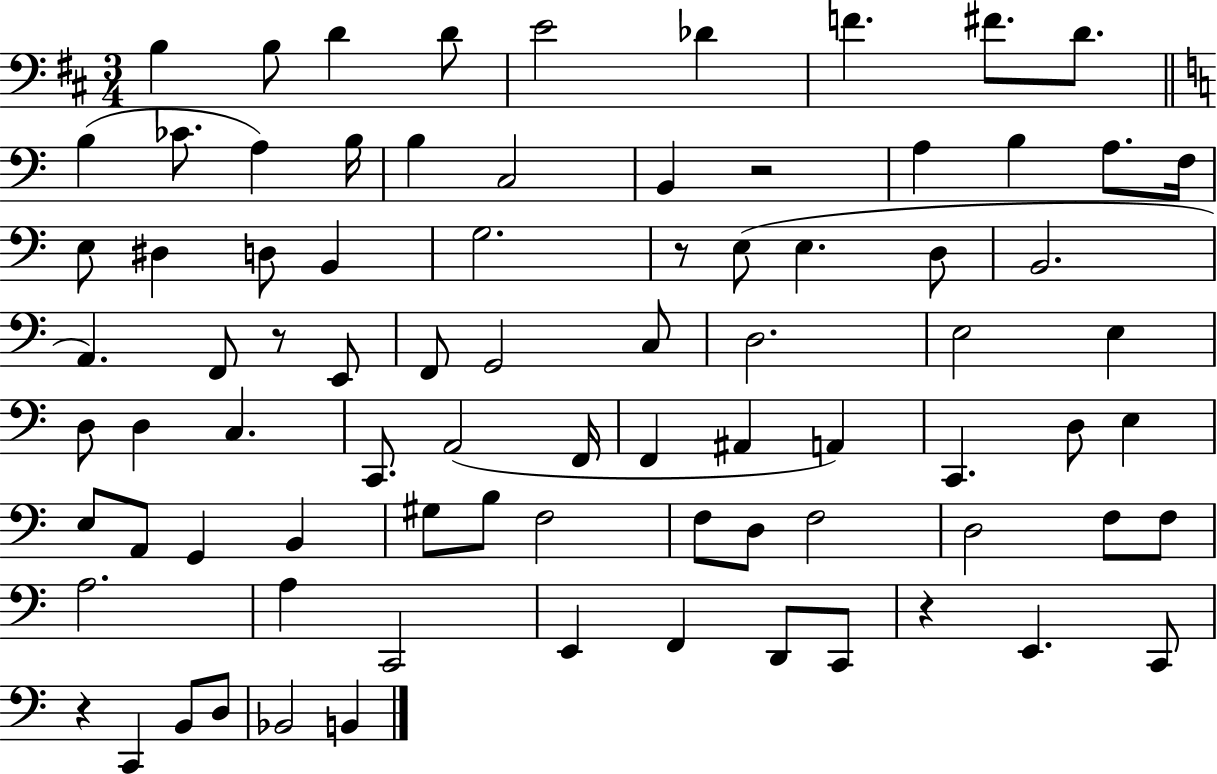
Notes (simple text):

B3/q B3/e D4/q D4/e E4/h Db4/q F4/q. F#4/e. D4/e. B3/q Cb4/e. A3/q B3/s B3/q C3/h B2/q R/h A3/q B3/q A3/e. F3/s E3/e D#3/q D3/e B2/q G3/h. R/e E3/e E3/q. D3/e B2/h. A2/q. F2/e R/e E2/e F2/e G2/h C3/e D3/h. E3/h E3/q D3/e D3/q C3/q. C2/e. A2/h F2/s F2/q A#2/q A2/q C2/q. D3/e E3/q E3/e A2/e G2/q B2/q G#3/e B3/e F3/h F3/e D3/e F3/h D3/h F3/e F3/e A3/h. A3/q C2/h E2/q F2/q D2/e C2/e R/q E2/q. C2/e R/q C2/q B2/e D3/e Bb2/h B2/q